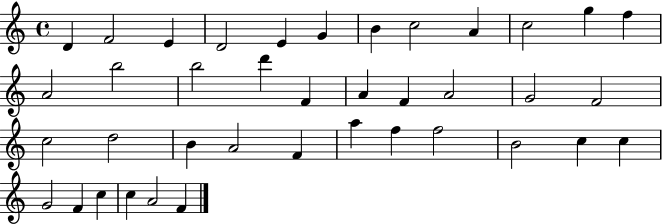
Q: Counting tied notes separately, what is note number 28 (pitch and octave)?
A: A5